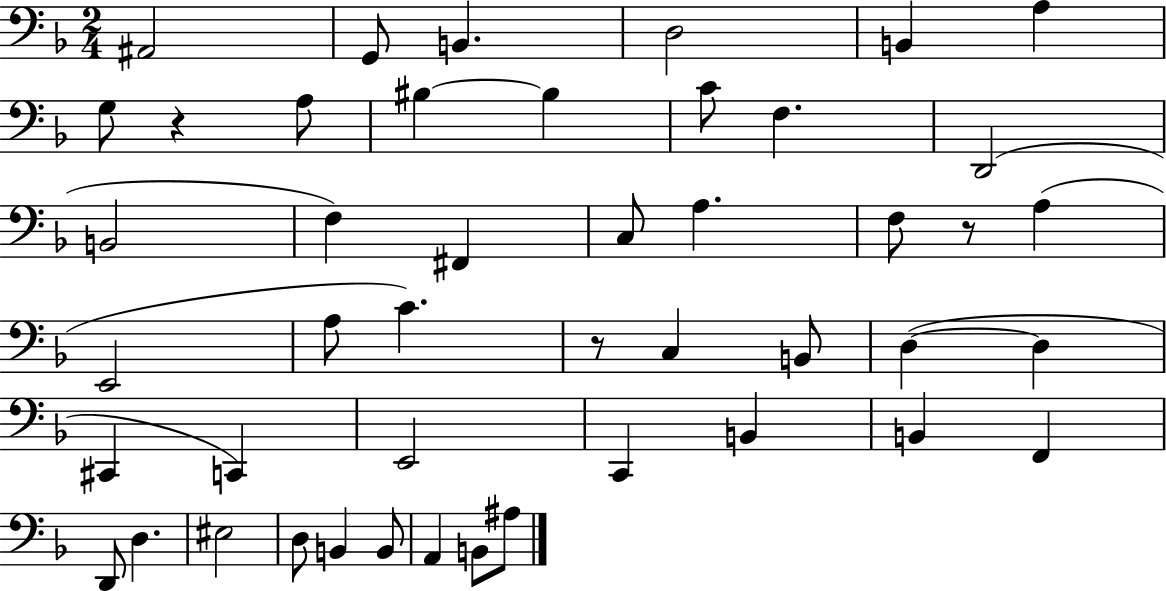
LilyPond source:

{
  \clef bass
  \numericTimeSignature
  \time 2/4
  \key f \major
  ais,2 | g,8 b,4. | d2 | b,4 a4 | \break g8 r4 a8 | bis4~ bis4 | c'8 f4. | d,2( | \break b,2 | f4) fis,4 | c8 a4. | f8 r8 a4( | \break e,2 | a8 c'4.) | r8 c4 b,8 | d4~( d4 | \break cis,4 c,4) | e,2 | c,4 b,4 | b,4 f,4 | \break d,8 d4. | eis2 | d8 b,4 b,8 | a,4 b,8 ais8 | \break \bar "|."
}